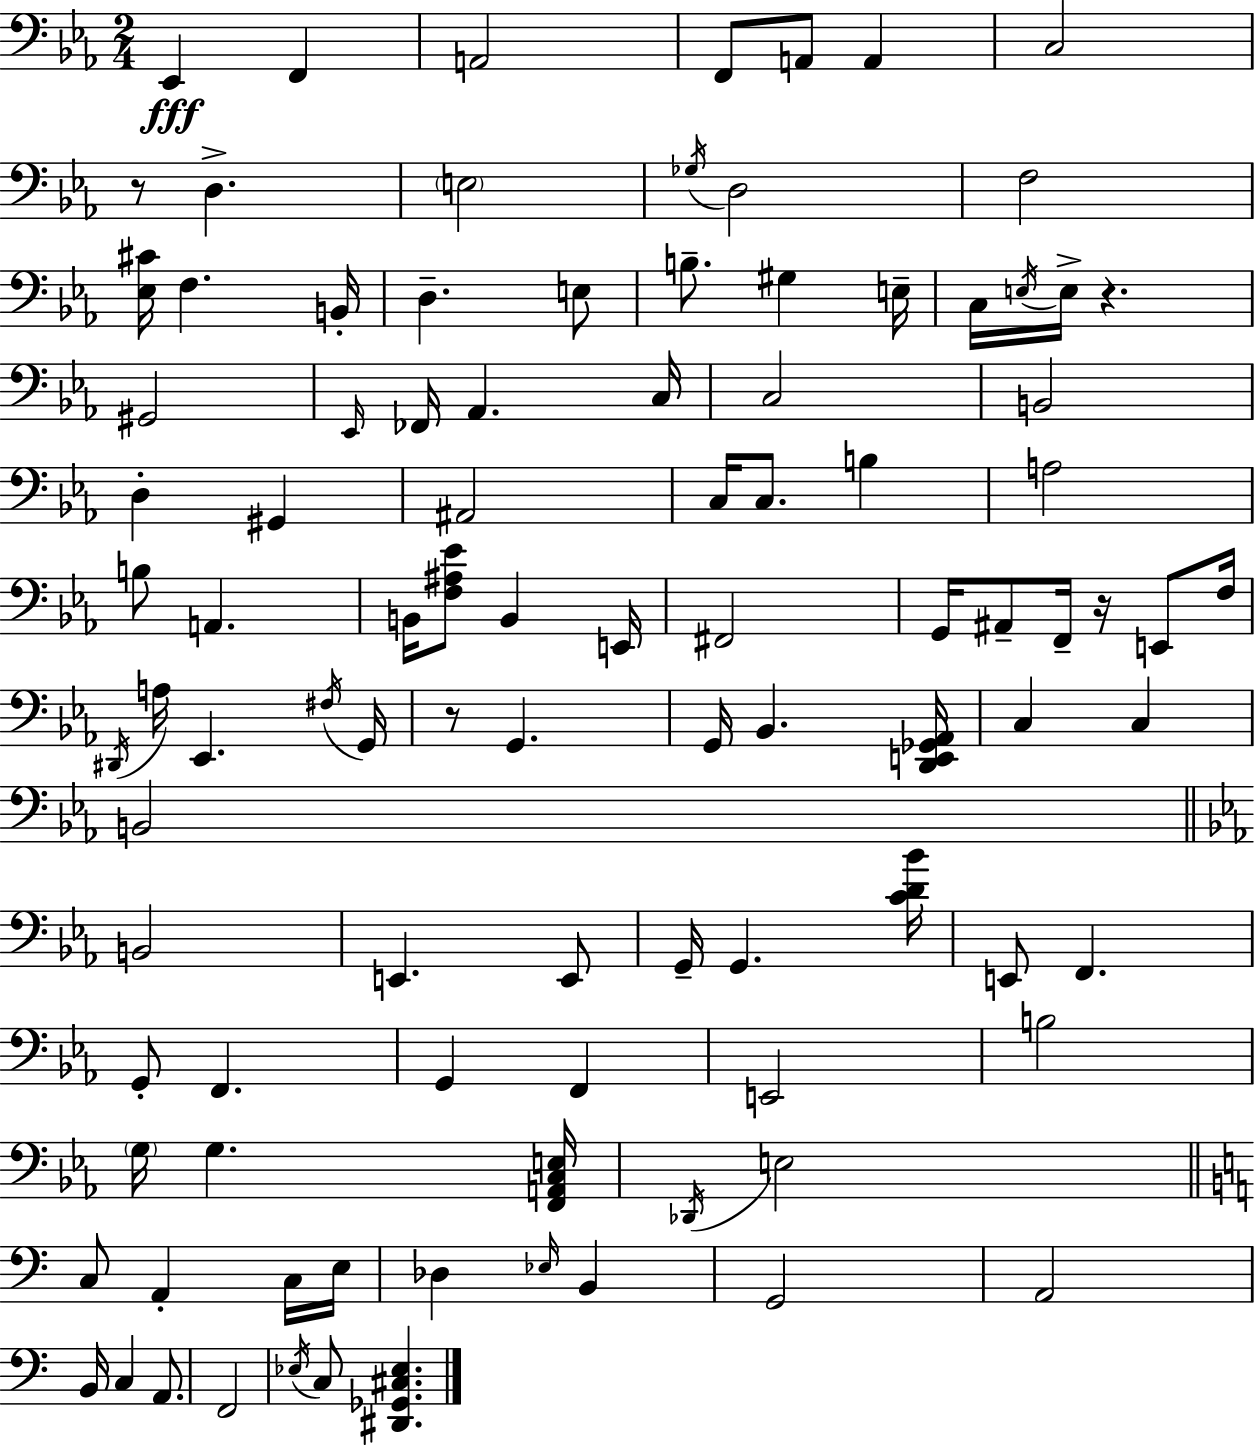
Eb2/q F2/q A2/h F2/e A2/e A2/q C3/h R/e D3/q. E3/h {Gb3/s} D3/h F3/h [Eb3,C#4]/s F3/q. B2/s D3/q. E3/e B3/e. G#3/q E3/s C3/s {E3/s} E3/s R/q. G#2/h {Eb2/s} Fb2/s Ab2/q. C3/s C3/h B2/h D3/q G#2/q A#2/h C3/s C3/e. B3/q A3/h B3/e A2/q. B2/s [F3,A#3,Eb4]/e B2/q E2/s F#2/h G2/s A#2/e F2/s R/s E2/e F3/s {D#2/s} A3/s Eb2/q. {F#3/s} G2/s R/e G2/q. G2/s Bb2/q. [D2,E2,Gb2,Ab2]/s C3/q C3/q B2/h B2/h E2/q. E2/e G2/s G2/q. [C4,D4,Bb4]/s E2/e F2/q. G2/e F2/q. G2/q F2/q E2/h B3/h G3/s G3/q. [F2,A2,C3,E3]/s {Db2/s} E3/h C3/e A2/q C3/s E3/s Db3/q {Eb3/s} B2/q G2/h A2/h B2/s C3/q A2/e. F2/h {Eb3/s} C3/e [D#2,Gb2,C#3,Eb3]/q.